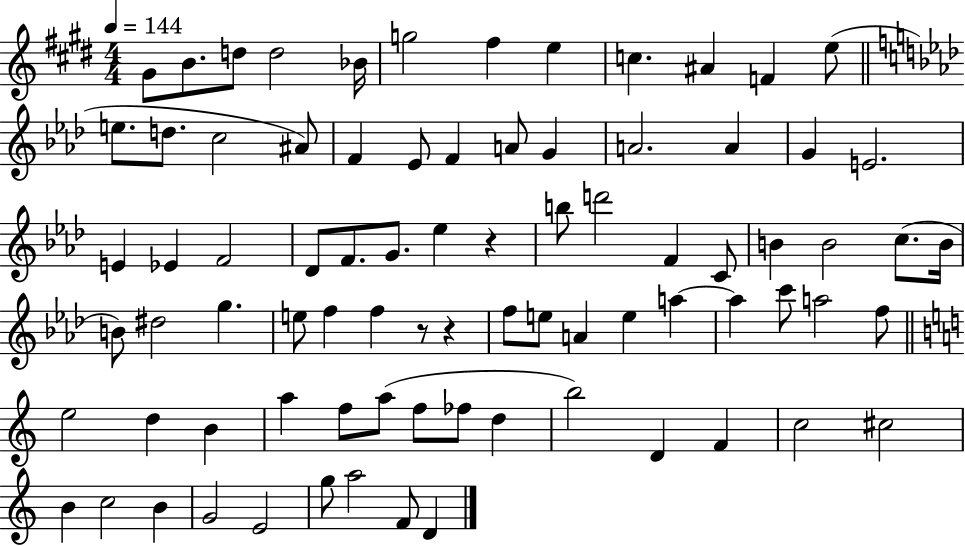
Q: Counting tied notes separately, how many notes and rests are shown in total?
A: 81